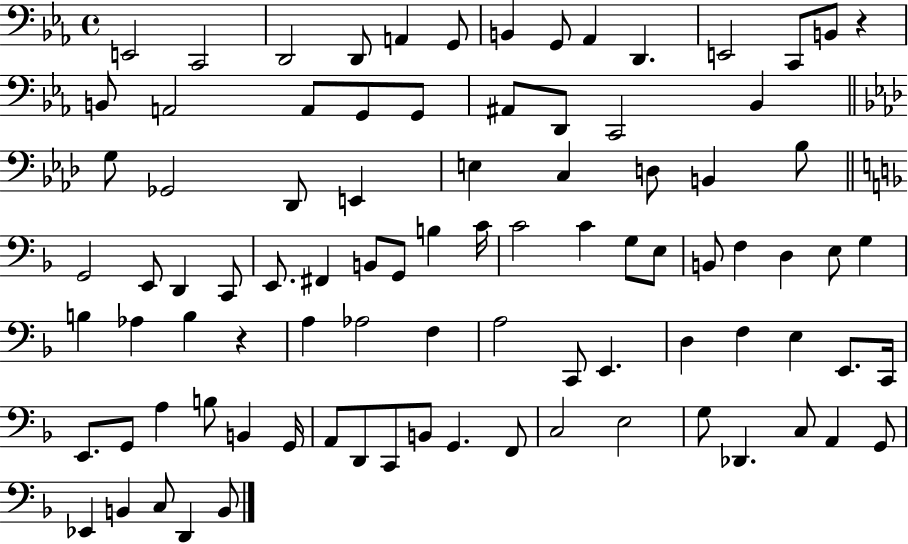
{
  \clef bass
  \time 4/4
  \defaultTimeSignature
  \key ees \major
  e,2 c,2 | d,2 d,8 a,4 g,8 | b,4 g,8 aes,4 d,4. | e,2 c,8 b,8 r4 | \break b,8 a,2 a,8 g,8 g,8 | ais,8 d,8 c,2 bes,4 | \bar "||" \break \key f \minor g8 ges,2 des,8 e,4 | e4 c4 d8 b,4 bes8 | \bar "||" \break \key f \major g,2 e,8 d,4 c,8 | e,8. fis,4 b,8 g,8 b4 c'16 | c'2 c'4 g8 e8 | b,8 f4 d4 e8 g4 | \break b4 aes4 b4 r4 | a4 aes2 f4 | a2 c,8 e,4. | d4 f4 e4 e,8. c,16 | \break e,8. g,8 a4 b8 b,4 g,16 | a,8 d,8 c,8 b,8 g,4. f,8 | c2 e2 | g8 des,4. c8 a,4 g,8 | \break ees,4 b,4 c8 d,4 b,8 | \bar "|."
}